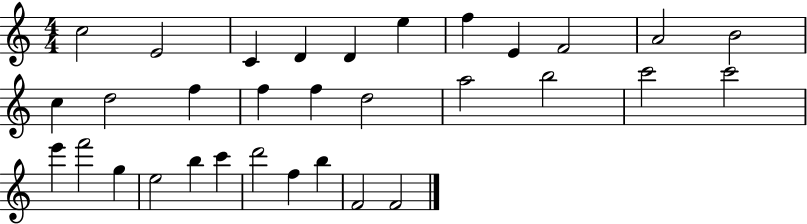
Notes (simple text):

C5/h E4/h C4/q D4/q D4/q E5/q F5/q E4/q F4/h A4/h B4/h C5/q D5/h F5/q F5/q F5/q D5/h A5/h B5/h C6/h C6/h E6/q F6/h G5/q E5/h B5/q C6/q D6/h F5/q B5/q F4/h F4/h